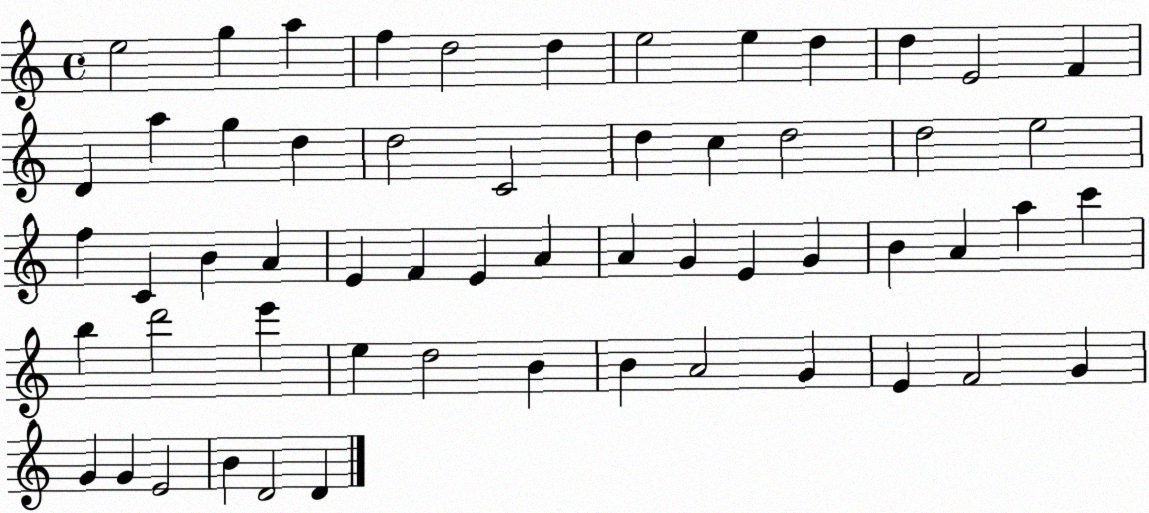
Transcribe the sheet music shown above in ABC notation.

X:1
T:
M:C
L:1/8
K:C
e4 g2 a2 | f2 d4 d2 | e4 e2 d2 | d2 E4 F2 |
D2 a2 g2 d2 | d4 C4 | d2 c2 d4 | d4 e4 |
f2 C2 B2 A2 | E2 F2 E2 A2 | A2 G2 E2 G2 | B2 A2 a2 c'2 |
b2 d'4 e'2 | e2 d4 B2 | B2 A4 G2 | E2 F4 G2 |
G2 G2 E4 | B2 D4 D2 |]